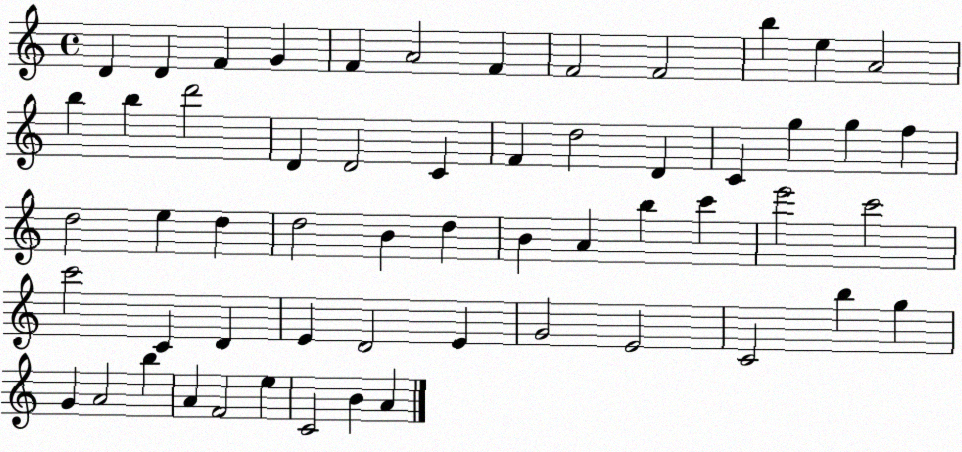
X:1
T:
M:C
L:1/8
K:C
D2 D2 F2 G2 | F2 A4 F2 | F4 F4 | b2 e2 A4 |
b2 b2 d'4 | D2 D4 C2 | F2 d4 D2 | C2 g2 g2 f2 |
d4 e2 d2 | d4 B2 d2 | B2 A2 b2 c'2 | e'4 c'4 |
c'4 C2 D2 | E2 D4 E2 | G4 E4 | C4 b2 g2 |
G2 A4 b2 | A2 F4 e2 | C4 B2 A2 |]